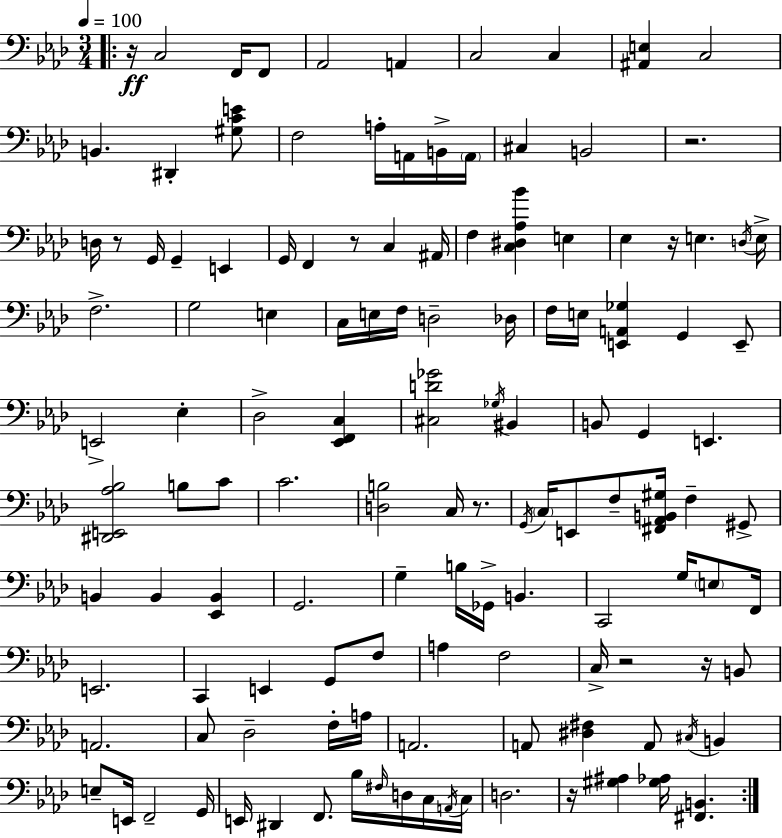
R/s C3/h F2/s F2/e Ab2/h A2/q C3/h C3/q [A#2,E3]/q C3/h B2/q. D#2/q [G#3,C4,E4]/e F3/h A3/s A2/s B2/s A2/s C#3/q B2/h R/h. D3/s R/e G2/s G2/q E2/q G2/s F2/q R/e C3/q A#2/s F3/q [C3,D#3,Ab3,Bb4]/q E3/q Eb3/q R/s E3/q. {D3/s} E3/s F3/h. G3/h E3/q C3/s E3/s F3/s D3/h Db3/s F3/s E3/s [E2,A2,Gb3]/q G2/q E2/e E2/h Eb3/q Db3/h [Eb2,F2,C3]/q [C#3,D4,Gb4]/h {Gb3/s} B#2/q B2/e G2/q E2/q. [D#2,E2,Ab3,Bb3]/h B3/e C4/e C4/h. [D3,B3]/h C3/s R/e. {G2/s} C3/s E2/e F3/e [F#2,Ab2,B2,G#3]/s F3/q G#2/e B2/q B2/q [Eb2,B2]/q G2/h. G3/q B3/s Gb2/s B2/q. C2/h G3/s E3/e F2/s E2/h. C2/q E2/q G2/e F3/e A3/q F3/h C3/s R/h R/s B2/e A2/h. C3/e Db3/h F3/s A3/s A2/h. A2/e [D#3,F#3]/q A2/e {C#3/s} B2/q E3/e E2/s F2/h G2/s E2/s D#2/q F2/e. Bb3/s {F#3/s} D3/s C3/s {A2/s} C3/s D3/h. R/s [G#3,A#3]/q [G#3,Ab3]/s [F#2,B2]/q.